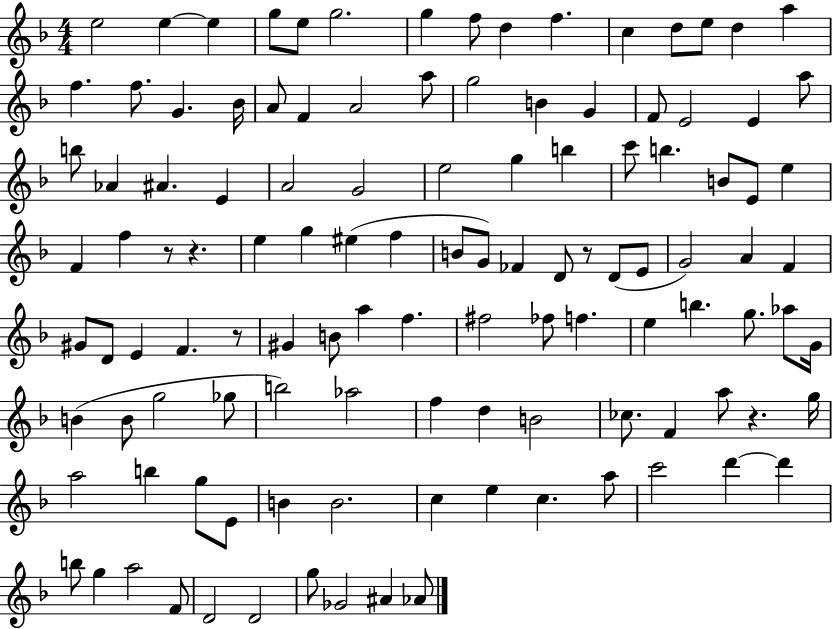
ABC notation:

X:1
T:
M:4/4
L:1/8
K:F
e4 e2- e2 | g e g6 | g2 f d2 f3 | c2 d e d2 a2 |
f3 f3/2 G3 B/2 | A F2 A4 a | g4 =B2 G2 | F E4 E2 a |
=b _A2 ^A3 E2 | A4 G4 | e4 g2 =b2 | c' =b3 =B E e2 |
F2 f2 z z3 | e2 g2 (^e2 f2 | =B G) _F2 D z (D E | G4) A2 F2 |
^G D E2 F3 z | ^G2 =B a2 f3 | ^f4 _f =f3 | e2 =b3 g3/2 _a G/2 |
(=B2 =B g4 _g | =b4) _a4 | f2 d2 =B4 | _c3/2 F2 a z3 g/2 |
a4 =b2 g E | =B2 =B6 | c2 e2 c3 a | c'4 d'2- d'2 |
=b g2 a4 F | D4 D4 | g _G4 ^A2 _A |]